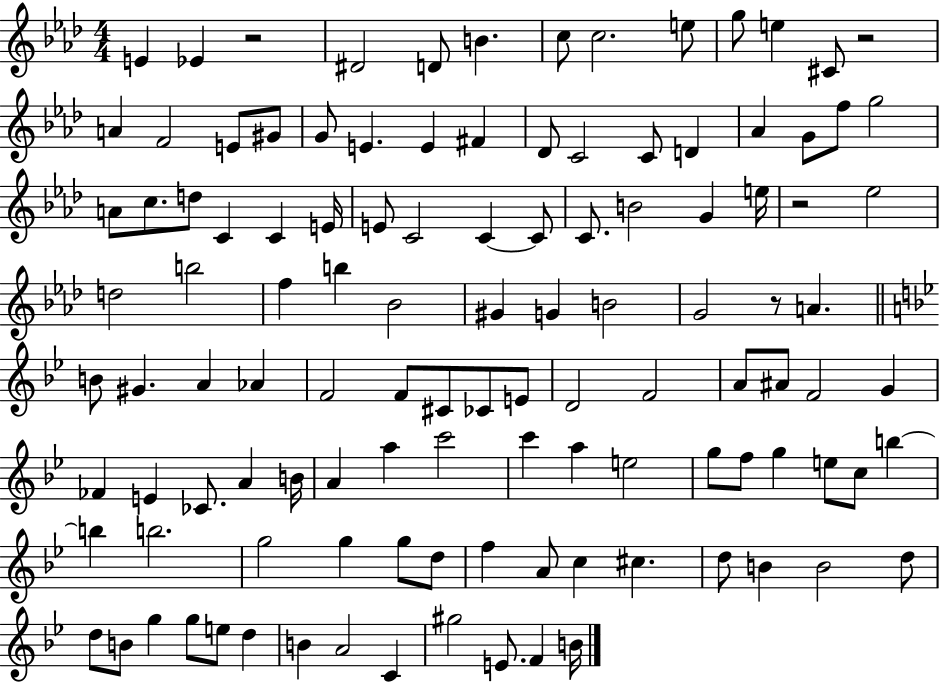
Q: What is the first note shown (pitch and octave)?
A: E4